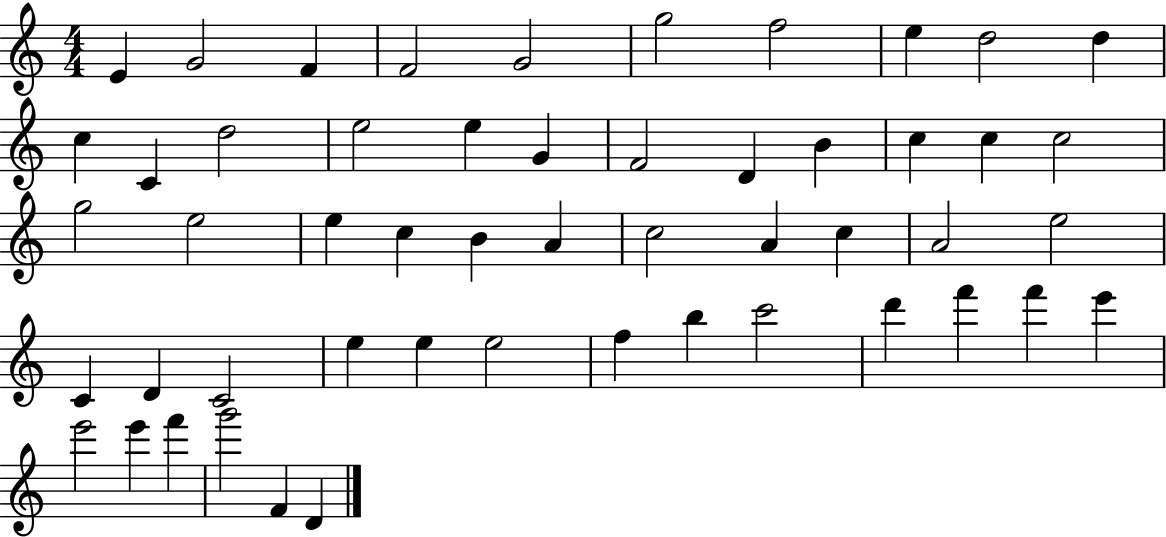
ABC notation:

X:1
T:
M:4/4
L:1/8
K:C
E2 G4 F2 | F4 G4 | g4 f4 | e2 d4 d2 |
c2 C2 d4 | e4 e2 G2 | F4 D2 B2 | c2 c2 c4 |
g4 e4 | e2 c2 B2 A2 | c4 A2 c2 | A4 e4 |
C2 D2 C4 | e2 e2 e4 | f2 b2 c'4 | d'2 f'2 f'2 e'2 |
e'4 e'2 f'2 | g'4 F2 D2 |]